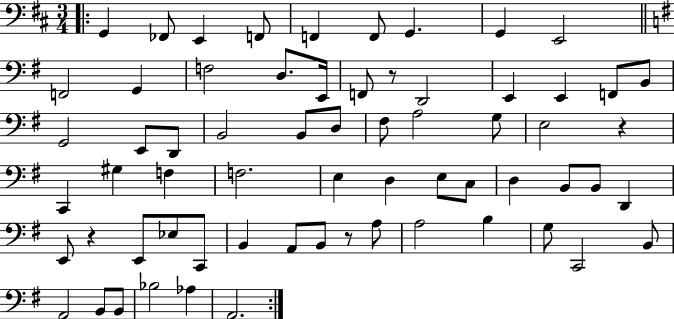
X:1
T:
M:3/4
L:1/8
K:D clef=bass
|: G,,2 _F,, E,,2 =F,, | =F,,2 =F,, G,,3 | G,,2 E,,4 ||
K:G clef=bass
=F,,4 G,,2 | =F,4 D,3/2 E,,/2 | =F,, z D,,4 | E,,2 E,,2 =F,, B,, |
G,,4 E,, D,, | B,,4 B,, D, | F, A,4 G, | E,4 z2 |
C,,2 ^G,2 =F,2 | =F,6 | E,2 D,2 E, C, | D,2 B,, B,, D,,2 |
E,, z2 E,, _E, C,, | B,,2 A,, B,, z A, | A,4 B,2 | G, C,,4 B,, |
A,,4 B,, B,, | _B,4 _A,2 | A,,6 :|